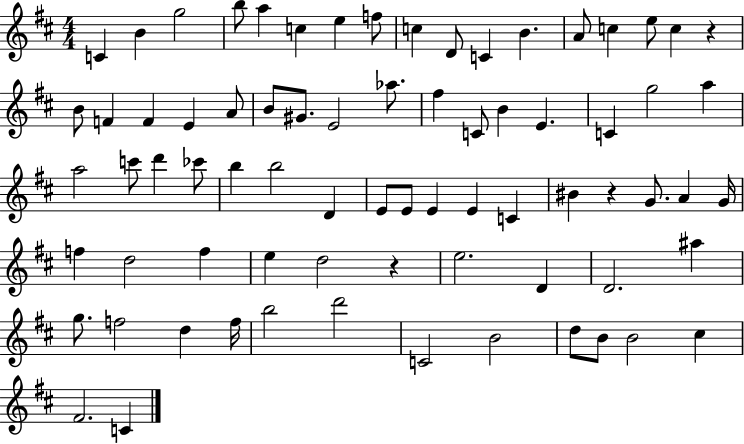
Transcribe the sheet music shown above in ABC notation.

X:1
T:
M:4/4
L:1/8
K:D
=C2 B2 g4 | b a2 =c2 e2 =f | =c2 D =C2 B3 | A =c2 e =c2 z2 |
B =F2 =F2 E2 A | B ^G3/2 E4 _a3/2 | f2 =C B2 E3 | =C2 g4 a2 |
a4 =c' d'2 _c' | b2 b4 D2 | E E E2 E2 =C2 | ^B2 z2 G3/2 A2 G/2 |
=f2 d4 =f2 | e2 d4 z2 | e6 D2 | D6 ^a2 |
g3/2 =f4 d2 =f/2 | b4 d'4 | =C4 B4 | d B B4 c2 |
F6 =C2 |]